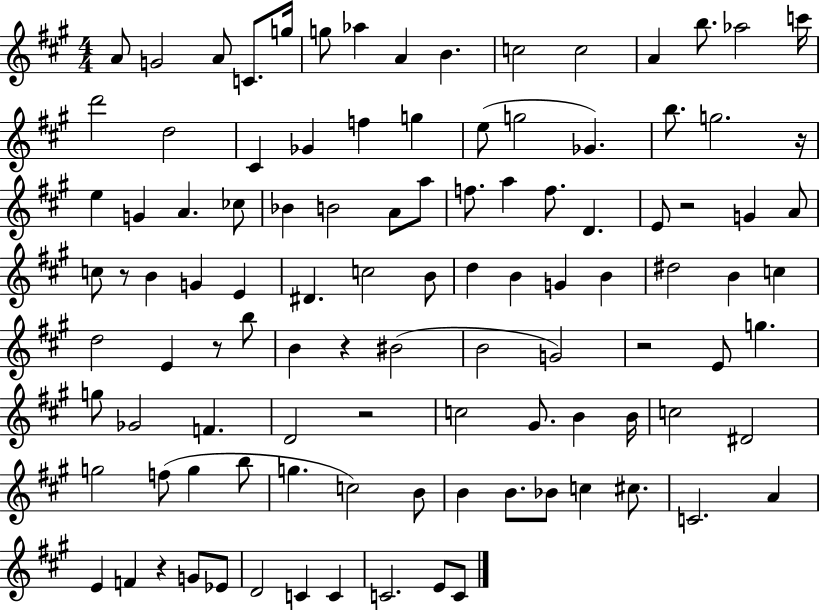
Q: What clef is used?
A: treble